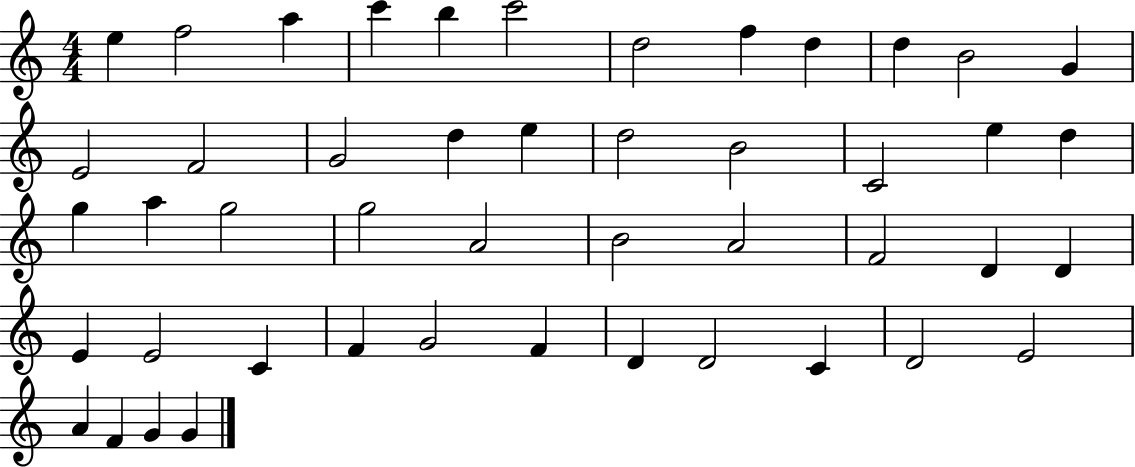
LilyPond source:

{
  \clef treble
  \numericTimeSignature
  \time 4/4
  \key c \major
  e''4 f''2 a''4 | c'''4 b''4 c'''2 | d''2 f''4 d''4 | d''4 b'2 g'4 | \break e'2 f'2 | g'2 d''4 e''4 | d''2 b'2 | c'2 e''4 d''4 | \break g''4 a''4 g''2 | g''2 a'2 | b'2 a'2 | f'2 d'4 d'4 | \break e'4 e'2 c'4 | f'4 g'2 f'4 | d'4 d'2 c'4 | d'2 e'2 | \break a'4 f'4 g'4 g'4 | \bar "|."
}